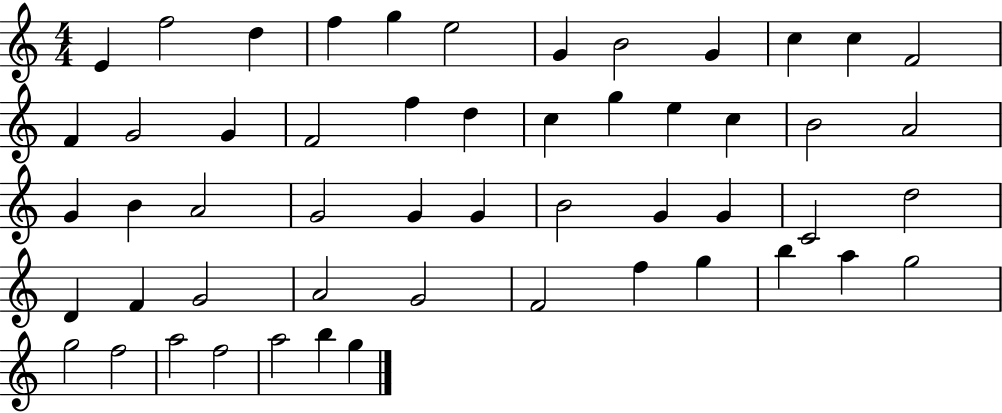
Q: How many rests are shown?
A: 0